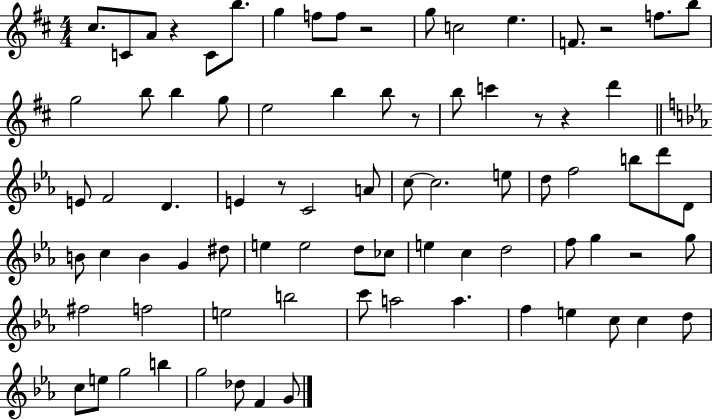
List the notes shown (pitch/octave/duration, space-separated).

C#5/e. C4/e A4/e R/q C4/e B5/e. G5/q F5/e F5/e R/h G5/e C5/h E5/q. F4/e. R/h F5/e. B5/e G5/h B5/e B5/q G5/e E5/h B5/q B5/e R/e B5/e C6/q R/e R/q D6/q E4/e F4/h D4/q. E4/q R/e C4/h A4/e C5/e C5/h. E5/e D5/e F5/h B5/e D6/e D4/e B4/e C5/q B4/q G4/q D#5/e E5/q E5/h D5/e Cb5/e E5/q C5/q D5/h F5/e G5/q R/h G5/e F#5/h F5/h E5/h B5/h C6/e A5/h A5/q. F5/q E5/q C5/e C5/q D5/e C5/e E5/e G5/h B5/q G5/h Db5/e F4/q G4/e